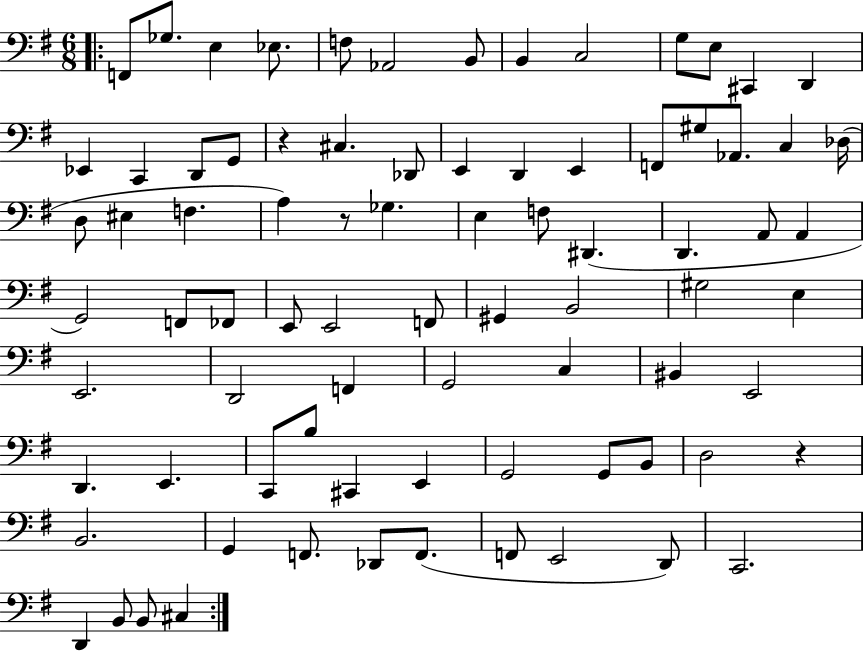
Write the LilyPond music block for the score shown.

{
  \clef bass
  \numericTimeSignature
  \time 6/8
  \key g \major
  \repeat volta 2 { \bar ".|:" f,8 ges8. e4 ees8. | f8 aes,2 b,8 | b,4 c2 | g8 e8 cis,4 d,4 | \break ees,4 c,4 d,8 g,8 | r4 cis4. des,8 | e,4 d,4 e,4 | f,8 gis8 aes,8. c4 des16( | \break d8 eis4 f4. | a4) r8 ges4. | e4 f8 dis,4.( | d,4. a,8 a,4 | \break g,2) f,8 fes,8 | e,8 e,2 f,8 | gis,4 b,2 | gis2 e4 | \break e,2. | d,2 f,4 | g,2 c4 | bis,4 e,2 | \break d,4. e,4. | c,8 b8 cis,4 e,4 | g,2 g,8 b,8 | d2 r4 | \break b,2. | g,4 f,8. des,8 f,8.( | f,8 e,2 d,8) | c,2. | \break d,4 b,8 b,8 cis4 | }
}